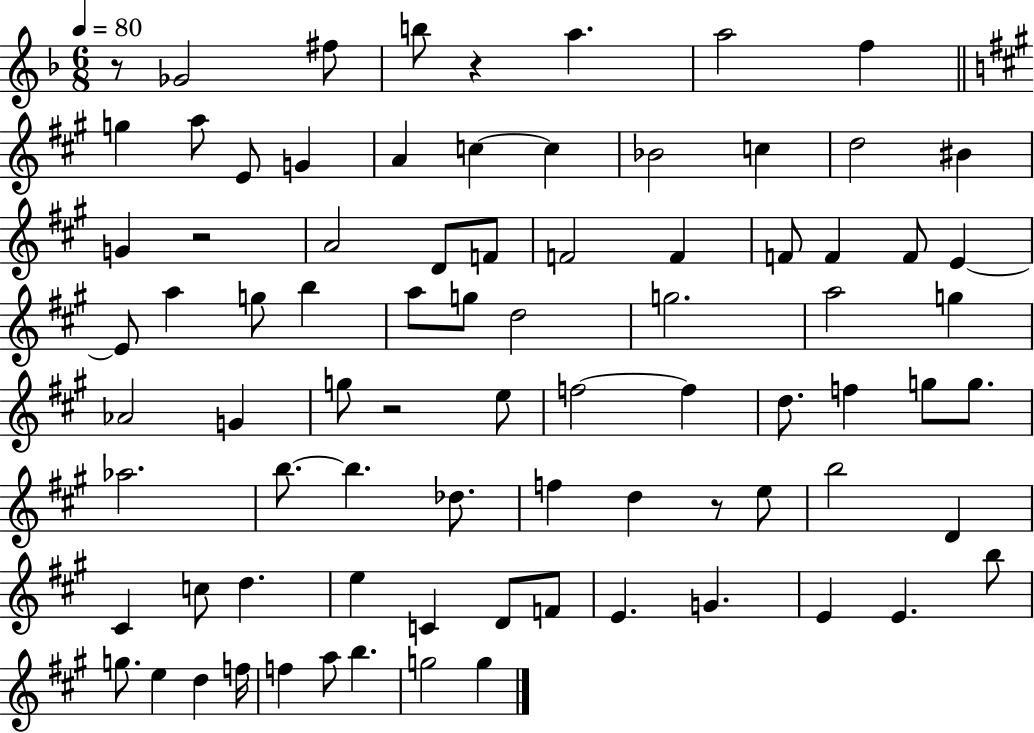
{
  \clef treble
  \numericTimeSignature
  \time 6/8
  \key f \major
  \tempo 4 = 80
  r8 ges'2 fis''8 | b''8 r4 a''4. | a''2 f''4 | \bar "||" \break \key a \major g''4 a''8 e'8 g'4 | a'4 c''4~ c''4 | bes'2 c''4 | d''2 bis'4 | \break g'4 r2 | a'2 d'8 f'8 | f'2 f'4 | f'8 f'4 f'8 e'4~ | \break e'8 a''4 g''8 b''4 | a''8 g''8 d''2 | g''2. | a''2 g''4 | \break aes'2 g'4 | g''8 r2 e''8 | f''2~ f''4 | d''8. f''4 g''8 g''8. | \break aes''2. | b''8.~ b''4. des''8. | f''4 d''4 r8 e''8 | b''2 d'4 | \break cis'4 c''8 d''4. | e''4 c'4 d'8 f'8 | e'4. g'4. | e'4 e'4. b''8 | \break g''8. e''4 d''4 f''16 | f''4 a''8 b''4. | g''2 g''4 | \bar "|."
}